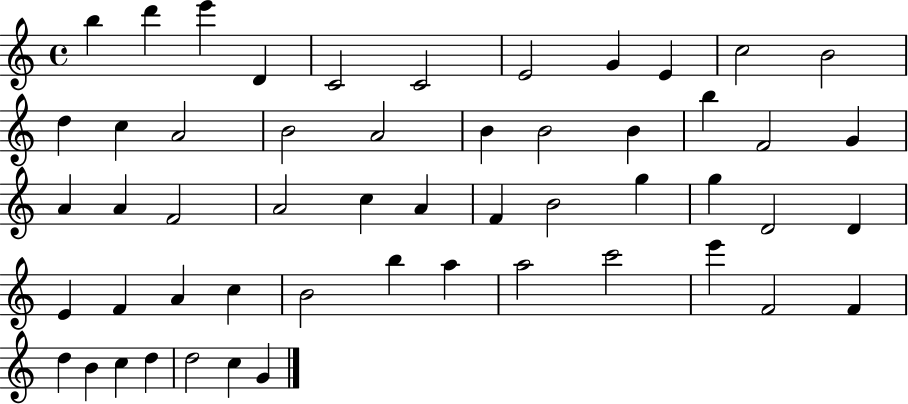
{
  \clef treble
  \time 4/4
  \defaultTimeSignature
  \key c \major
  b''4 d'''4 e'''4 d'4 | c'2 c'2 | e'2 g'4 e'4 | c''2 b'2 | \break d''4 c''4 a'2 | b'2 a'2 | b'4 b'2 b'4 | b''4 f'2 g'4 | \break a'4 a'4 f'2 | a'2 c''4 a'4 | f'4 b'2 g''4 | g''4 d'2 d'4 | \break e'4 f'4 a'4 c''4 | b'2 b''4 a''4 | a''2 c'''2 | e'''4 f'2 f'4 | \break d''4 b'4 c''4 d''4 | d''2 c''4 g'4 | \bar "|."
}